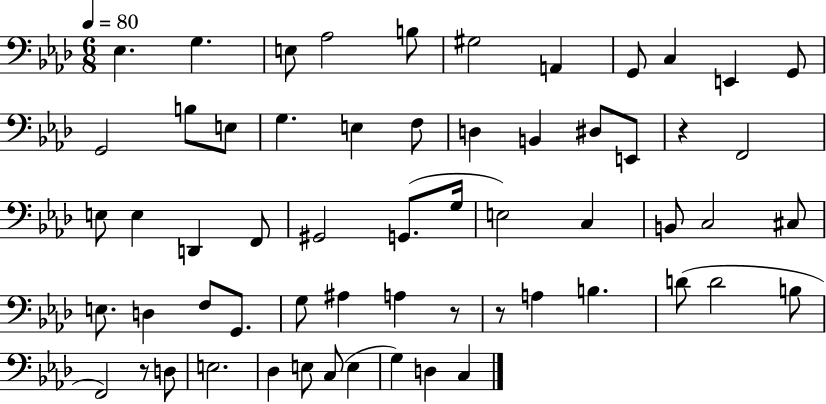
X:1
T:
M:6/8
L:1/8
Q:1/4=80
K:Ab clef=bass
E,3 G,3 | =E, A,4 =B, | ^G,4 =A,,2 | G,, C,2 =E,,2 G,, |
G,,4 =B, =E, | G,3 =E,2 F, | =D,2 =B,,2 ^D, =E,, | z2 F,,4 |
=E, =E,2 =D,,2 F,, | ^G,,4 (=G,,3/2 =G,/2 | =E,4) C,2 | =B,, C,4 ^C, |
=E,3/2 =D,2 F, G,,3/2 | G, ^A,2 =A,2 z | z =A,2 =B,3 | (=D =D4 =B, |
F,,4) z =D, | =E,6 | D,2 =E, (C, =E,2 | G,2) =D,2 C,2 |]